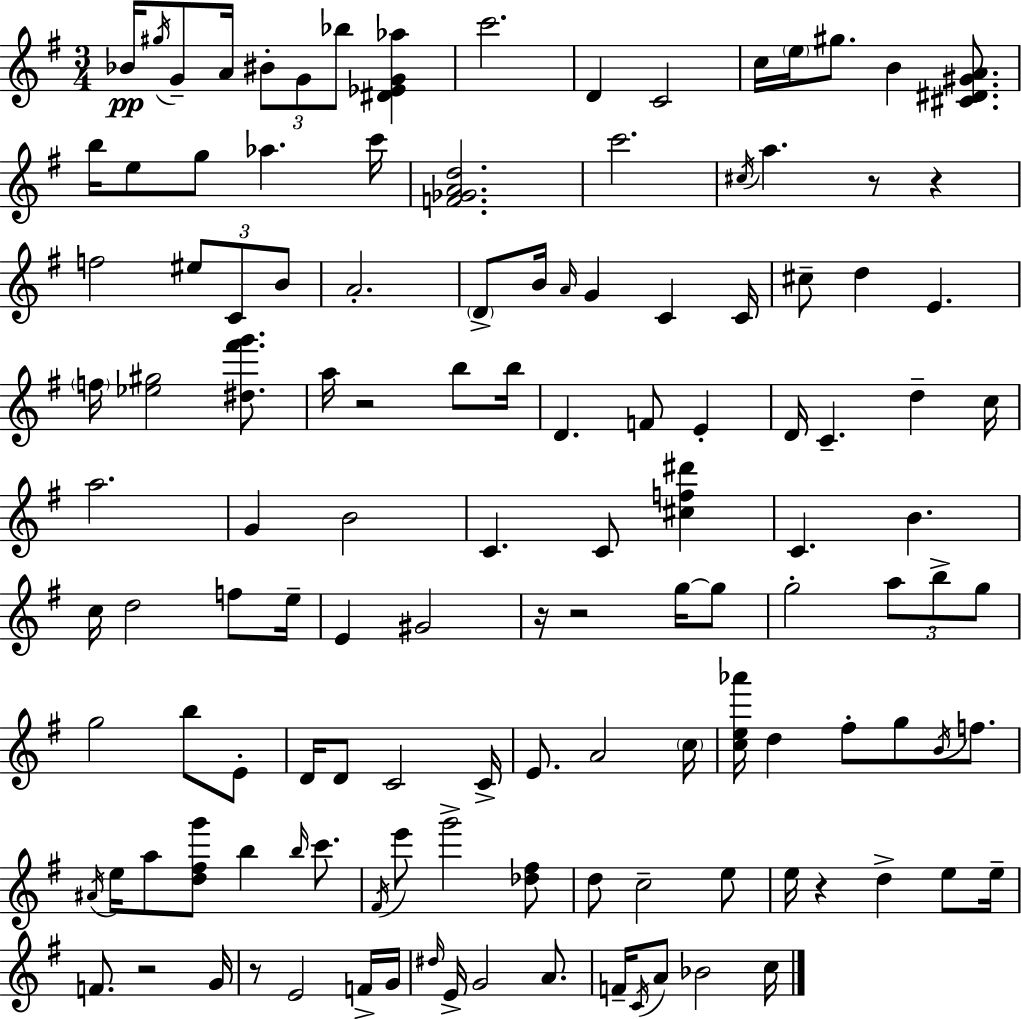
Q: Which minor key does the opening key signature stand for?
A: E minor